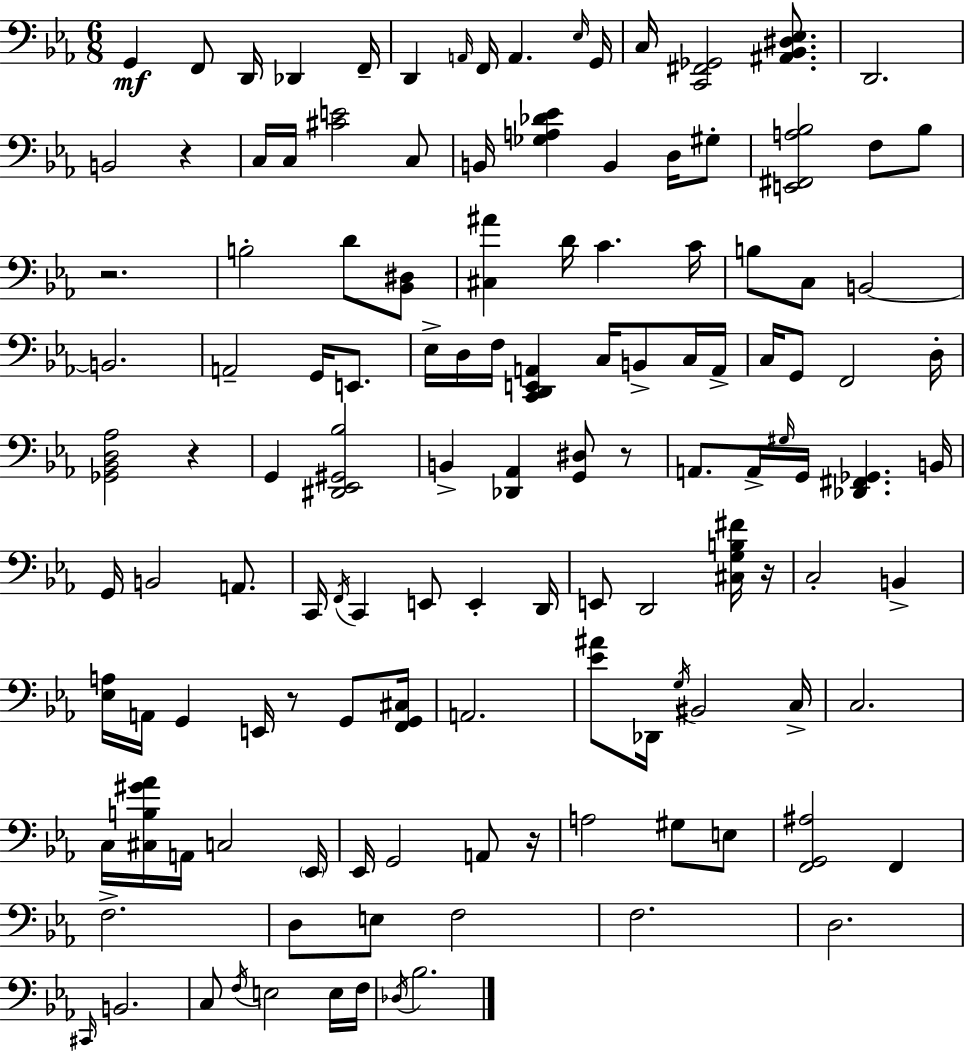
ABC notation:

X:1
T:
M:6/8
L:1/8
K:Eb clef=bass
!mf!G,,2 F,, D,,/2 _D,,2 !tenuto!F,,/2 | D,,2 {=A,,/2} F,,/2 =A,,3 {E,/2} G,,/2 | C,/2 [C,,^F,,_G,,]4 [^A,,B,,^D,E,]3/2 | D,,6 |
=B,,4 z2 | C,/2 C,/2 [^C=E]4 =C, | =B,,/2 [_G,=A,_DE]2 =B,,2 =D,/2 .^G, | [=E,,^F,,=A,B,]4 =F, B, |
z6 | .=B,4 D [_B,,^D,] | [^C,^A]2 D/2 =C3 =C/2 | =B, C, =B,,4- |
=B,,6 | !tenuto!=A,,4 G,,/2 =E,,3/2 | !accent!E,/2 D,/2 F,/2 [C,,D,,=E,,=A,,]2 C,/2 !accent!=B,, C,/2 !accent!=A,,/2 | C,/2 G,, F,,4 .D,/2 |
[_G,,B,,D,A,]4 z2 | G,,2 [^D,,E,,^G,,B,]4 | !accent!=B,,2 [_D,,A,,]2 [G,,^D,] z | =A,,3/2 !accent!=A,,/2 {^G,/2} =G,,/2 [_D,,^F,,_G,,]3 =B,,/2 |
G,,/2 =B,,4 =A,,3/2 | C,,/2 {/F,,/2} C,,2 =E,, .=E,,2 D,,/2 | =E,, D,,4 [^C,G,=B,^F]/2 z/2 | .C,4 !accent!=B,,2 |
[E,=A,]/2 =A,,/2 G,,2 =E,,/2 z G,, [F,,G,,^C,]/2 | =A,,6 | [E^A] _D,,/2 {/G,/2} ^B,,4 !accent!C,/2 | C,6 |
C,/2 [^C,=B,^GA]/2 =A,,/2 =C,4 E,,/2 | E,,/2 G,,4 =A,, z/2 | =A,4 ^G, =E, | [F,,G,,^A,]4 F,,2 |
!accent!F,6 | D, =E, F,4 | F,6 | D,6 |
{^C,,/2} =B,,6 | C, {/F,/2} =E,4 =E,/2 F,/2 | {/_D,/2} B,6 |]